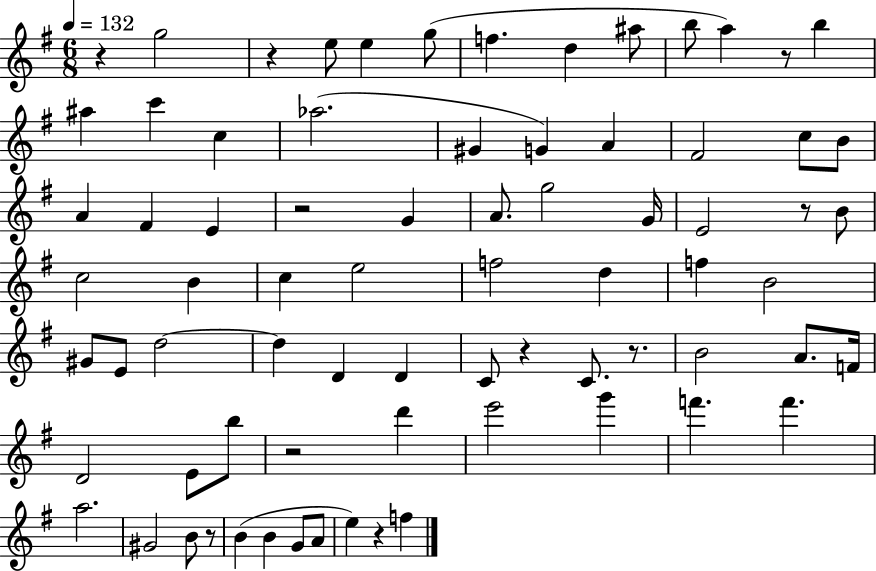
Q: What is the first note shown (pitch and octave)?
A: G5